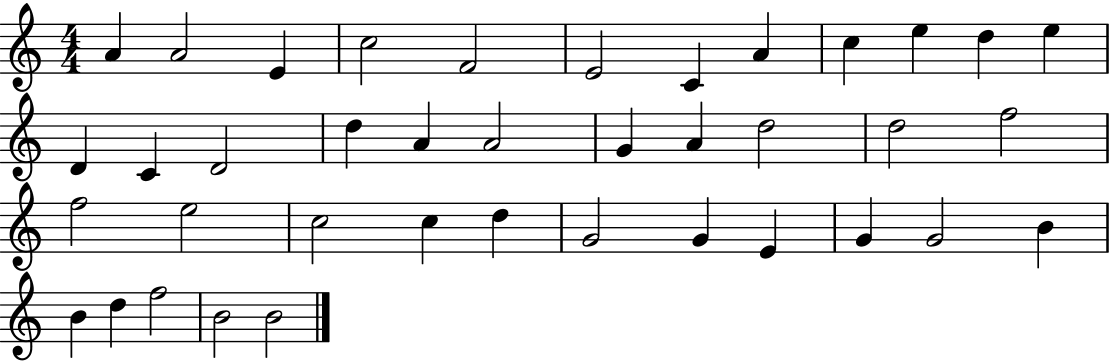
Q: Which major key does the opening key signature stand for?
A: C major